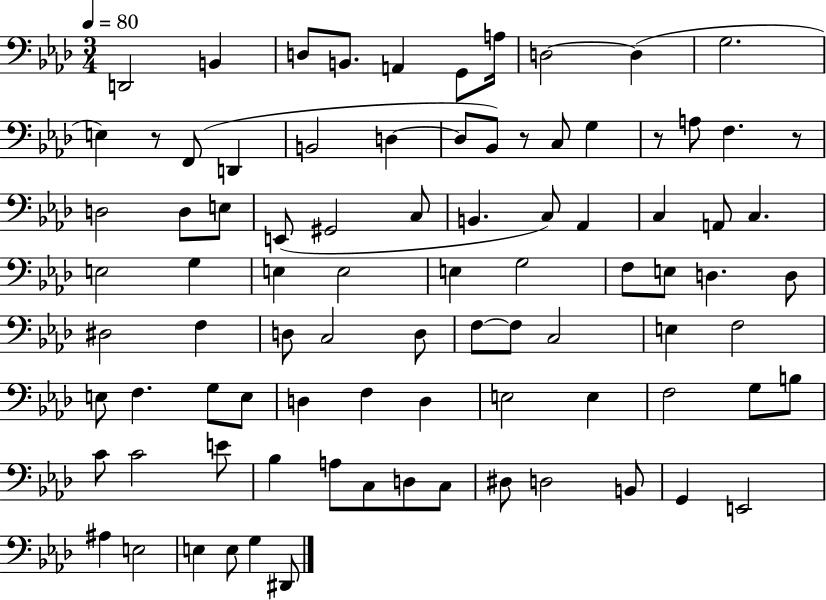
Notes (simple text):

D2/h B2/q D3/e B2/e. A2/q G2/e A3/s D3/h D3/q G3/h. E3/q R/e F2/e D2/q B2/h D3/q D3/e Bb2/e R/e C3/e G3/q R/e A3/e F3/q. R/e D3/h D3/e E3/e E2/e G#2/h C3/e B2/q. C3/e Ab2/q C3/q A2/e C3/q. E3/h G3/q E3/q E3/h E3/q G3/h F3/e E3/e D3/q. D3/e D#3/h F3/q D3/e C3/h D3/e F3/e F3/e C3/h E3/q F3/h E3/e F3/q. G3/e E3/e D3/q F3/q D3/q E3/h E3/q F3/h G3/e B3/e C4/e C4/h E4/e Bb3/q A3/e C3/e D3/e C3/e D#3/e D3/h B2/e G2/q E2/h A#3/q E3/h E3/q E3/e G3/q D#2/e